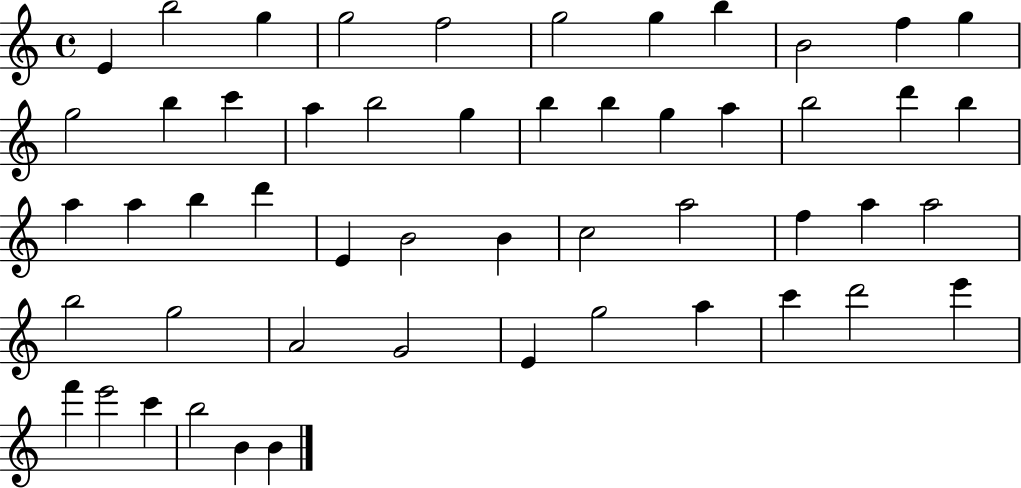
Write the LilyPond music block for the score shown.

{
  \clef treble
  \time 4/4
  \defaultTimeSignature
  \key c \major
  e'4 b''2 g''4 | g''2 f''2 | g''2 g''4 b''4 | b'2 f''4 g''4 | \break g''2 b''4 c'''4 | a''4 b''2 g''4 | b''4 b''4 g''4 a''4 | b''2 d'''4 b''4 | \break a''4 a''4 b''4 d'''4 | e'4 b'2 b'4 | c''2 a''2 | f''4 a''4 a''2 | \break b''2 g''2 | a'2 g'2 | e'4 g''2 a''4 | c'''4 d'''2 e'''4 | \break f'''4 e'''2 c'''4 | b''2 b'4 b'4 | \bar "|."
}